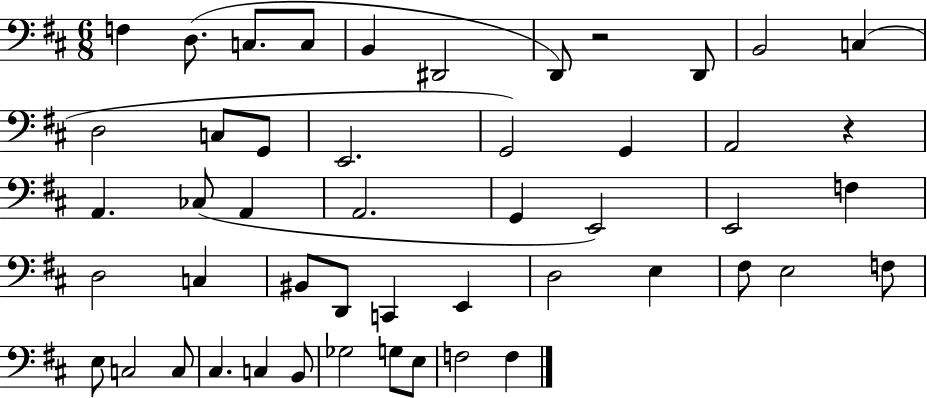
F3/q D3/e. C3/e. C3/e B2/q D#2/h D2/e R/h D2/e B2/h C3/q D3/h C3/e G2/e E2/h. G2/h G2/q A2/h R/q A2/q. Cb3/e A2/q A2/h. G2/q E2/h E2/h F3/q D3/h C3/q B#2/e D2/e C2/q E2/q D3/h E3/q F#3/e E3/h F3/e E3/e C3/h C3/e C#3/q. C3/q B2/e Gb3/h G3/e E3/e F3/h F3/q